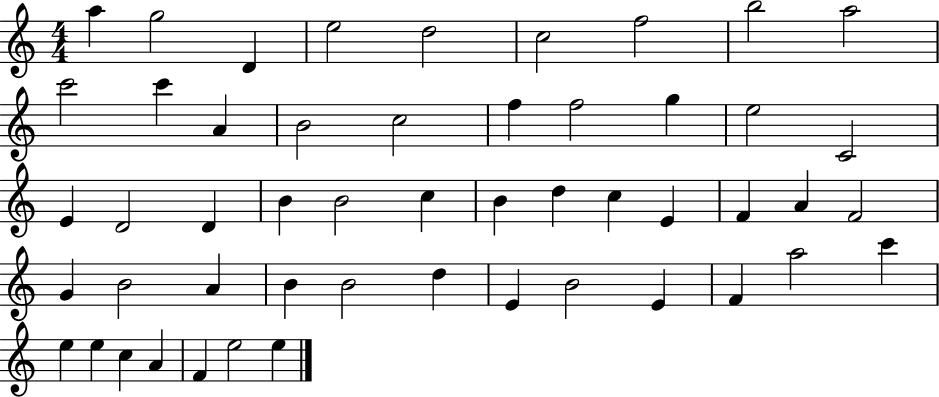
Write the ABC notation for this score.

X:1
T:
M:4/4
L:1/8
K:C
a2 g4 D2 | e4 d4 | c4 f4 | b4 a4 |
c'4 c'2 A2 | B4 c4 | f2 f4 g2 | e4 C4 |
E2 D4 D2 | B2 B4 c2 | B2 d2 c2 E2 | F2 A2 F4 |
G2 B4 A2 | B2 B4 d2 | E2 B4 E2 | F2 a4 c'2 |
e2 e2 c2 A2 | F2 e4 e2 |]